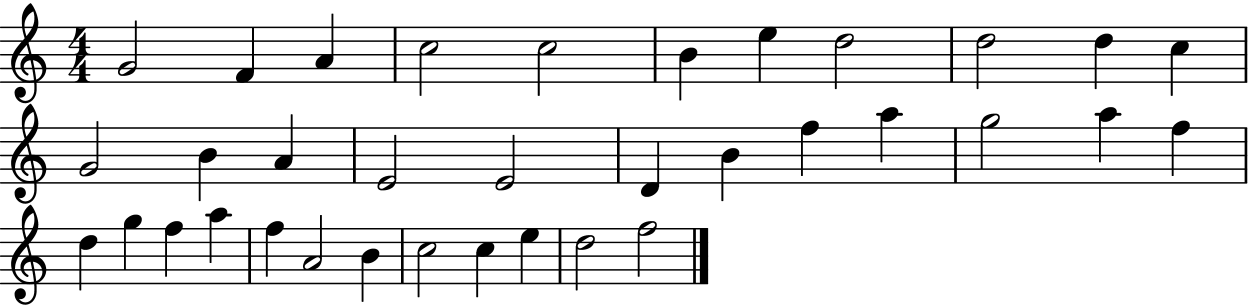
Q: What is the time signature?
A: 4/4